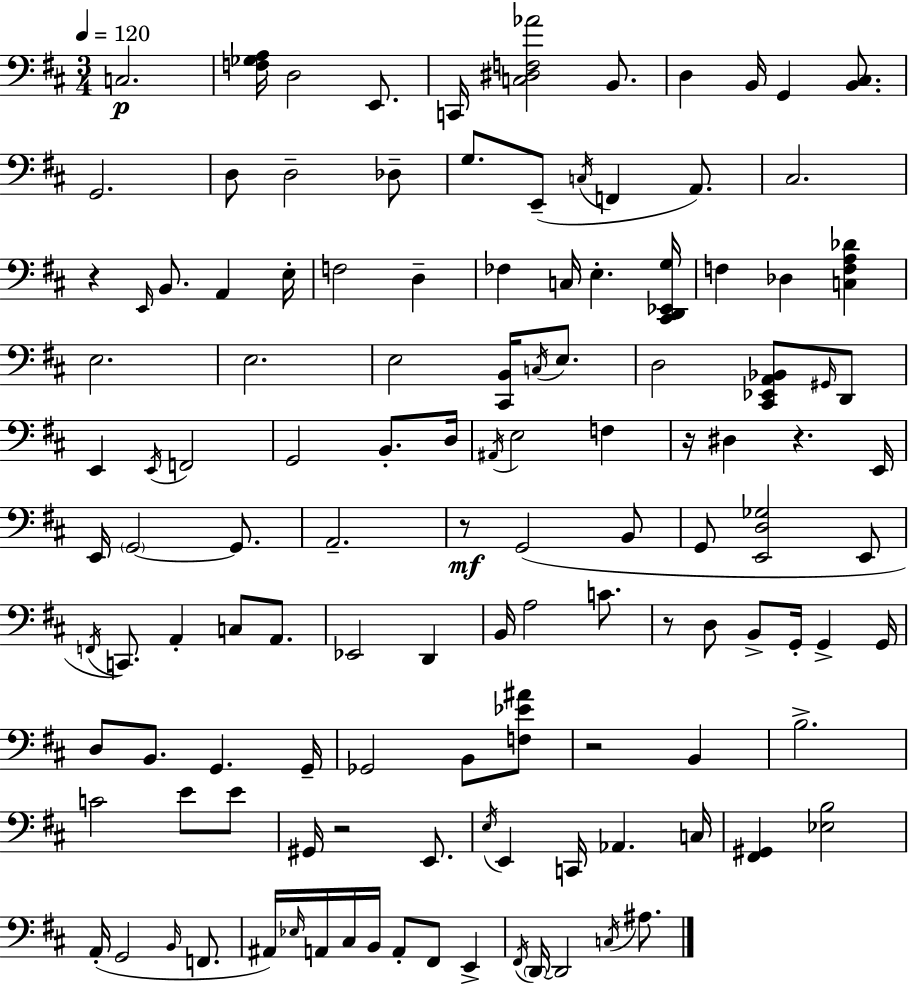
C3/h. [F3,Gb3,A3]/s D3/h E2/e. C2/s [C3,D#3,F3,Ab4]/h B2/e. D3/q B2/s G2/q [B2,C#3]/e. G2/h. D3/e D3/h Db3/e G3/e. E2/e {C3/s} F2/q A2/e. C#3/h. R/q {E2/s} B2/e. A2/q E3/s F3/h D3/q Fb3/q C3/s E3/q. [C#2,D2,Eb2,G3]/s F3/q Db3/q [C3,F3,A3,Db4]/q E3/h. E3/h. E3/h [C#2,B2]/s {C3/s} E3/e. D3/h [C#2,Eb2,A2,Bb2]/e {G#2/s} D2/e E2/q {E2/s} F2/h G2/h B2/e. D3/s {A#2/s} E3/h F3/q R/s D#3/q R/q. E2/s E2/s G2/h G2/e. A2/h. R/e G2/h B2/e G2/e [E2,D3,Gb3]/h E2/e {F2/s} C2/e. A2/q C3/e A2/e. Eb2/h D2/q B2/s A3/h C4/e. R/e D3/e B2/e G2/s G2/q G2/s D3/e B2/e. G2/q. G2/s Gb2/h B2/e [F3,Eb4,A#4]/e R/h B2/q B3/h. C4/h E4/e E4/e G#2/s R/h E2/e. {E3/s} E2/q C2/s Ab2/q. C3/s [F#2,G#2]/q [Eb3,B3]/h A2/s G2/h {B2/s} F2/e. A#2/s {Eb3/s} A2/s C#3/s B2/s A2/e F#2/e E2/q {F#2/s} D2/s D2/h {C3/s} A#3/e.